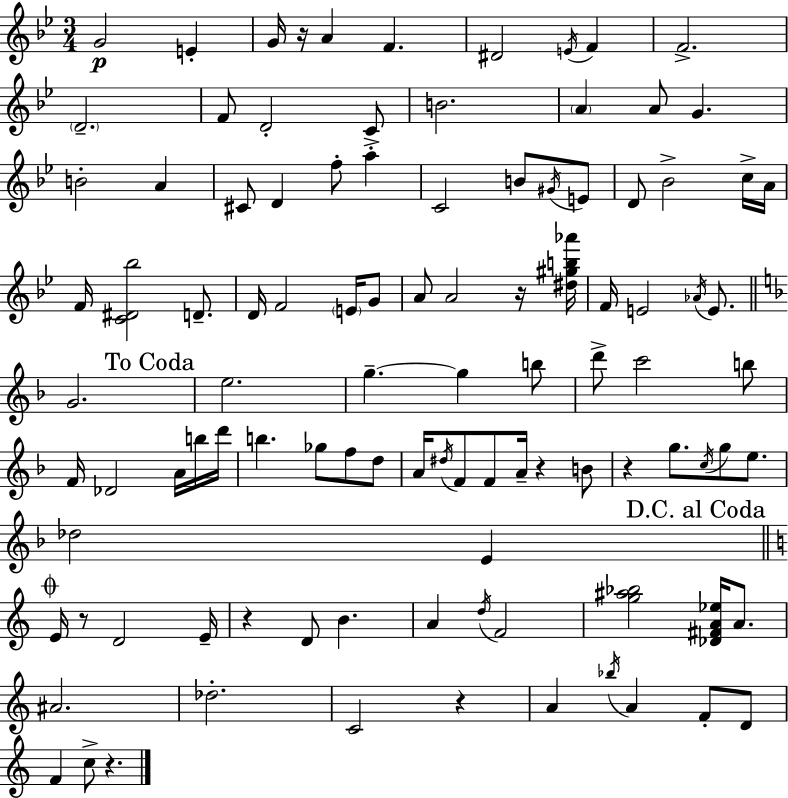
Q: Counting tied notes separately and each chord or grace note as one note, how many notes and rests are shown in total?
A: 103